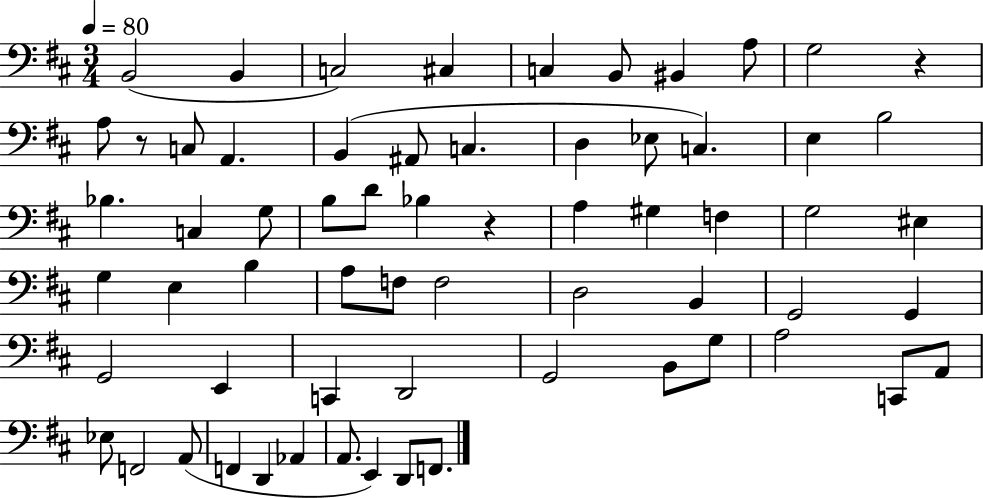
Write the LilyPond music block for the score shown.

{
  \clef bass
  \numericTimeSignature
  \time 3/4
  \key d \major
  \tempo 4 = 80
  b,2( b,4 | c2) cis4 | c4 b,8 bis,4 a8 | g2 r4 | \break a8 r8 c8 a,4. | b,4( ais,8 c4. | d4 ees8 c4.) | e4 b2 | \break bes4. c4 g8 | b8 d'8 bes4 r4 | a4 gis4 f4 | g2 eis4 | \break g4 e4 b4 | a8 f8 f2 | d2 b,4 | g,2 g,4 | \break g,2 e,4 | c,4 d,2 | g,2 b,8 g8 | a2 c,8 a,8 | \break ees8 f,2 a,8( | f,4 d,4 aes,4 | a,8. e,4) d,8 f,8. | \bar "|."
}